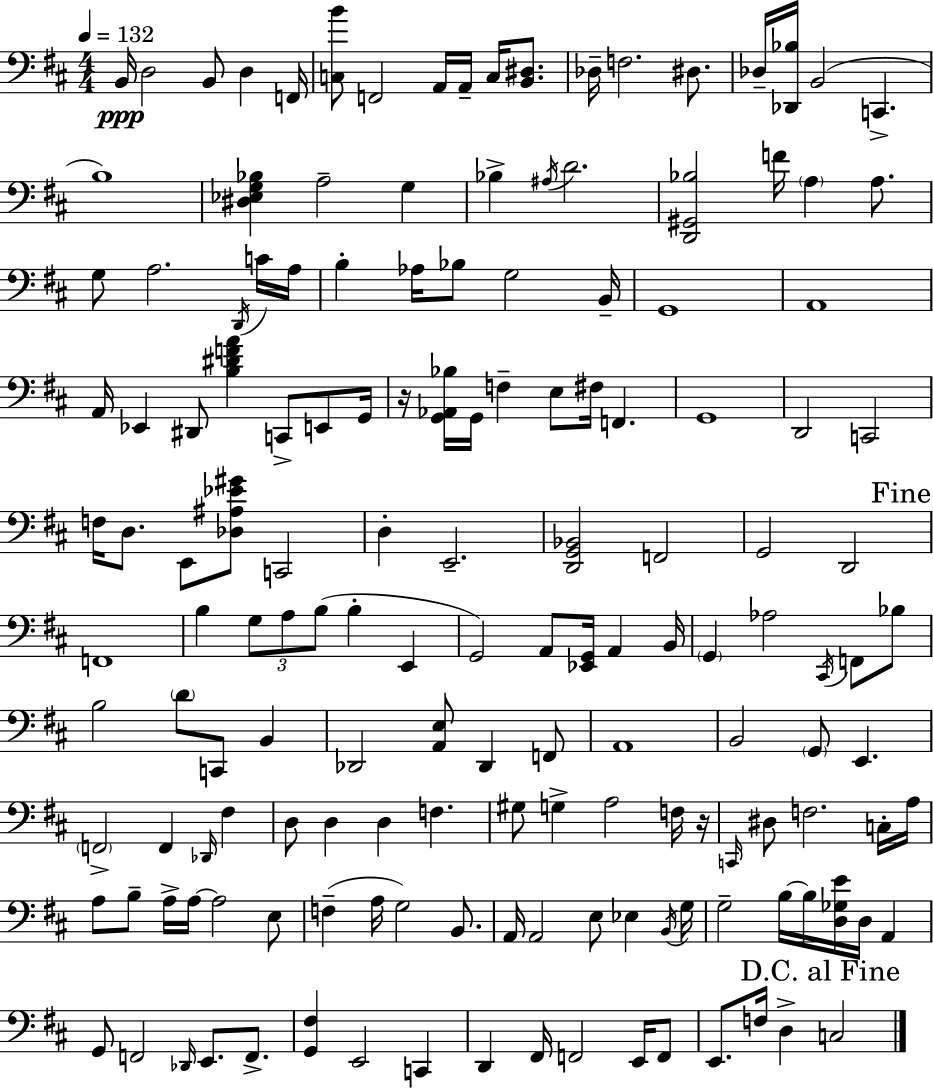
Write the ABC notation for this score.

X:1
T:
M:4/4
L:1/8
Q:1/4=132
K:D clef=bass
!ppp!B,,/2 D,4 B,, D,2 =F,,/2 | [=C,B] =F,,4 A,,/2 !tenuto!A,,/2 =C,/2 [B,,^D,]3/2 | !tenuto!_D,/2 =F,6 ^D,3/2 | !tenuto!_D,/2 [_D,,_B,]/2 (=B,,4 !accent!=C,,3 |
B,8) | [^D,_E,G,_B,]2 !tenuto!A,4 G,2 | !accent!_B,2 {/^A,/2} D6 | [D,,^G,,_B,]4 =F/2 A,2 A,3/2 |
G, A,6 {/D,,/2} =C/2 A,/2 | .B,2 _A,/2 _B, G,4 !tenuto!=B,,/2 | G,,8 | A,,8 |
A,,/2 _E,,2 ^D,, [B,^D=FA]2 !accent!=C,, =E,, G,,/2 | z/2 [G,,_A,,_B,]/2 G,,/2 !tenuto!=F,2 E, ^F,/2 =F,,3 | G,,8 | D,,4 =C,,4 |
=F,/2 D,3/2 E,, [_D,^A,_E^G] =C,,4 | .D,2 !tenuto!E,,6 | [D,,G,,_B,,]4 =F,,4 | G,,4 D,,4 "^Fine"|
=F,,8 | B,2 (3G, A, (B, .B,2 E,,2 | G,,4) A,, [_E,,G,,]/2 A,,2 B,,/2 | G,,2 _A,4 {/C,,/2} =F,, _B, |
B,4 D =C,, B,,2 | _D,,4 [A,,E,] _D,,2 =F,, | A,,8 | B,,4 G,, E,,3 |
!accent!=F,,4 =F,,2 {_D,,/2} ^F,2 | D, D,2 D,2 =F,3 | ^G, !accent!=G,2 A,4 =F,/2 z/2 | {=C,,/2} ^D, =F,6 .=C,/2 A,/2 |
A, !tenuto!B, !accent!A,/2 A,/2- A,4 E, | (!tenuto!=F,2 A,/2 G,4) B,,3/2 | A,,/2 A,,4 E, _E,2 {/B,,/2} G,/2 | !tenuto!G,4 B,/2- B,/2 [D,_G,E]/2 D,/2 A,,2 |
G,, =F,,4 {_D,,/2} E,,3/2 !accent!=F,,3/2 | [G,,F,]2 E,,4 =C,,2 | D,,2 F,,/2 =F,,4 E,,/2 =F,, | E,,3/2 =F,/2 !accent!D,2 =C,4 "^D.C. al Fine"|]